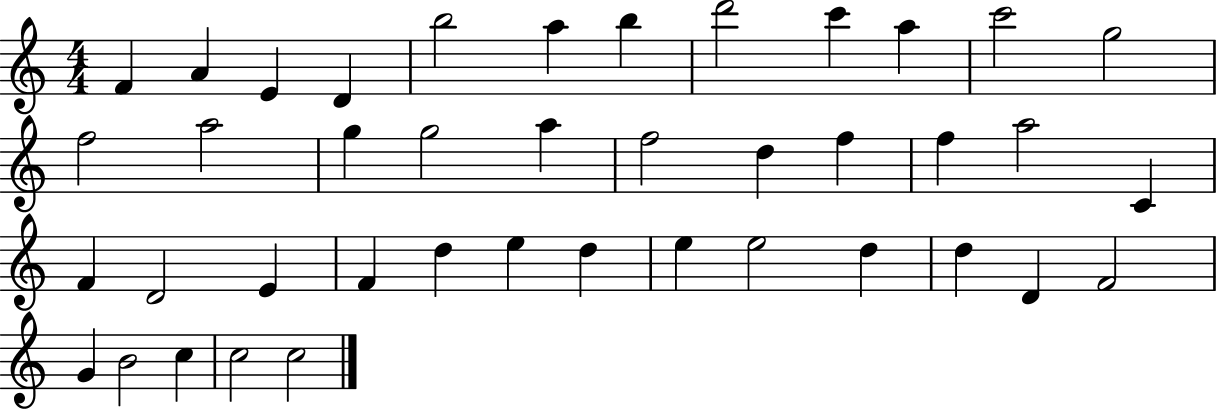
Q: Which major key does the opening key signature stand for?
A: C major